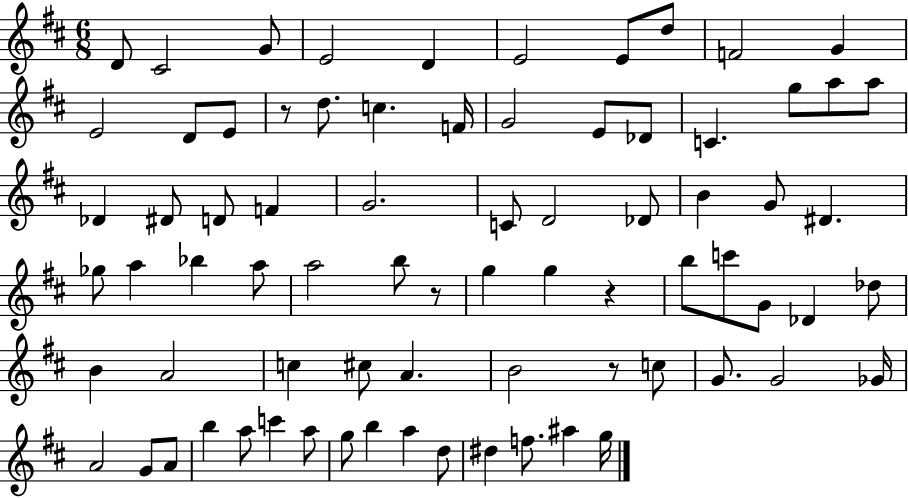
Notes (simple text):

D4/e C#4/h G4/e E4/h D4/q E4/h E4/e D5/e F4/h G4/q E4/h D4/e E4/e R/e D5/e. C5/q. F4/s G4/h E4/e Db4/e C4/q. G5/e A5/e A5/e Db4/q D#4/e D4/e F4/q G4/h. C4/e D4/h Db4/e B4/q G4/e D#4/q. Gb5/e A5/q Bb5/q A5/e A5/h B5/e R/e G5/q G5/q R/q B5/e C6/e G4/e Db4/q Db5/e B4/q A4/h C5/q C#5/e A4/q. B4/h R/e C5/e G4/e. G4/h Gb4/s A4/h G4/e A4/e B5/q A5/e C6/q A5/e G5/e B5/q A5/q D5/e D#5/q F5/e. A#5/q G5/s